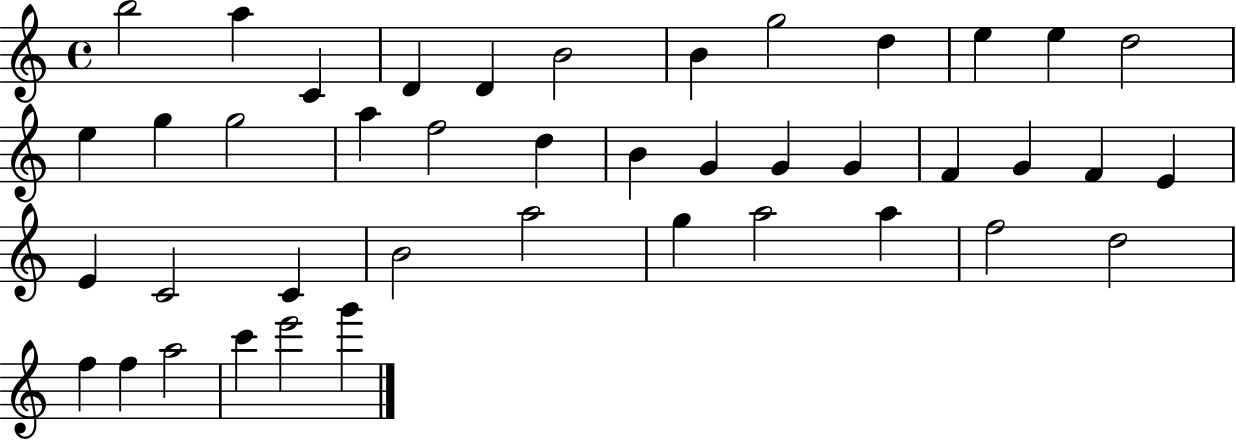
B5/h A5/q C4/q D4/q D4/q B4/h B4/q G5/h D5/q E5/q E5/q D5/h E5/q G5/q G5/h A5/q F5/h D5/q B4/q G4/q G4/q G4/q F4/q G4/q F4/q E4/q E4/q C4/h C4/q B4/h A5/h G5/q A5/h A5/q F5/h D5/h F5/q F5/q A5/h C6/q E6/h G6/q